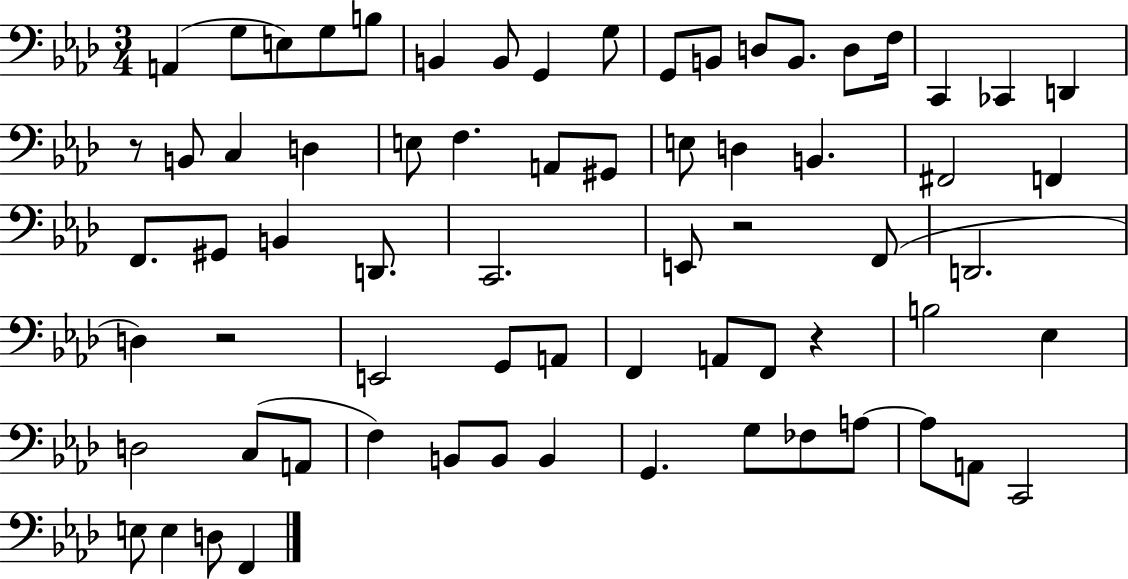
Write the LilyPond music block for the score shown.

{
  \clef bass
  \numericTimeSignature
  \time 3/4
  \key aes \major
  a,4( g8 e8) g8 b8 | b,4 b,8 g,4 g8 | g,8 b,8 d8 b,8. d8 f16 | c,4 ces,4 d,4 | \break r8 b,8 c4 d4 | e8 f4. a,8 gis,8 | e8 d4 b,4. | fis,2 f,4 | \break f,8. gis,8 b,4 d,8. | c,2. | e,8 r2 f,8( | d,2. | \break d4) r2 | e,2 g,8 a,8 | f,4 a,8 f,8 r4 | b2 ees4 | \break d2 c8( a,8 | f4) b,8 b,8 b,4 | g,4. g8 fes8 a8~ | a8 a,8 c,2 | \break e8 e4 d8 f,4 | \bar "|."
}